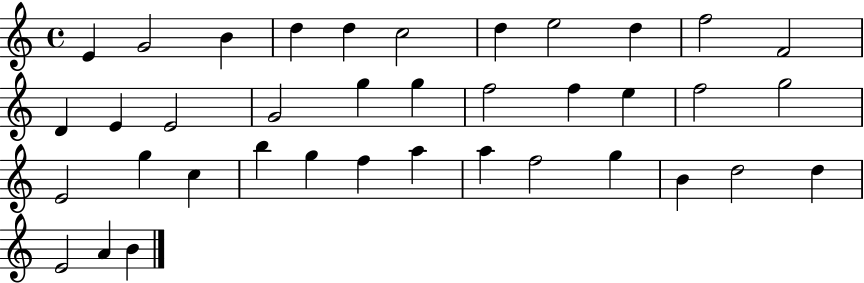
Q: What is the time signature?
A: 4/4